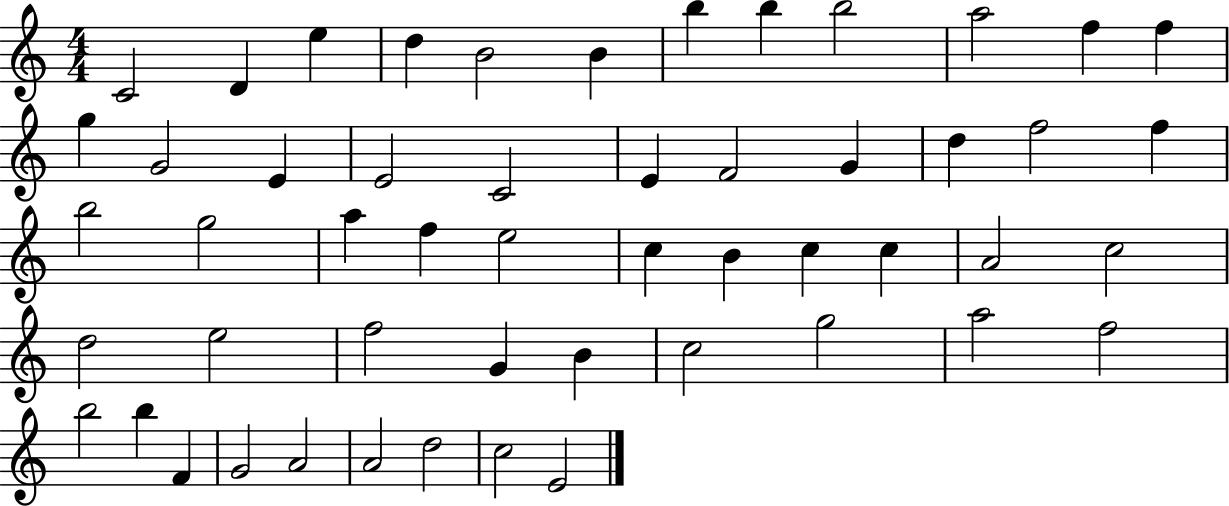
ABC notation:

X:1
T:
M:4/4
L:1/8
K:C
C4 D2 e2 | d2 B4 B2 | b2 b2 b4 | a4 f2 f2 |
g2 G4 E2 | E4 C4 | E2 F4 G2 | d2 f4 f2 |
b4 g4 | a2 f2 e4 | c2 B2 c2 c2 | A4 c4 |
d4 e4 | f4 G2 B2 | c4 g4 | a4 f4 |
b4 b2 F2 | G4 A4 | A4 d4 | c4 E4 |]